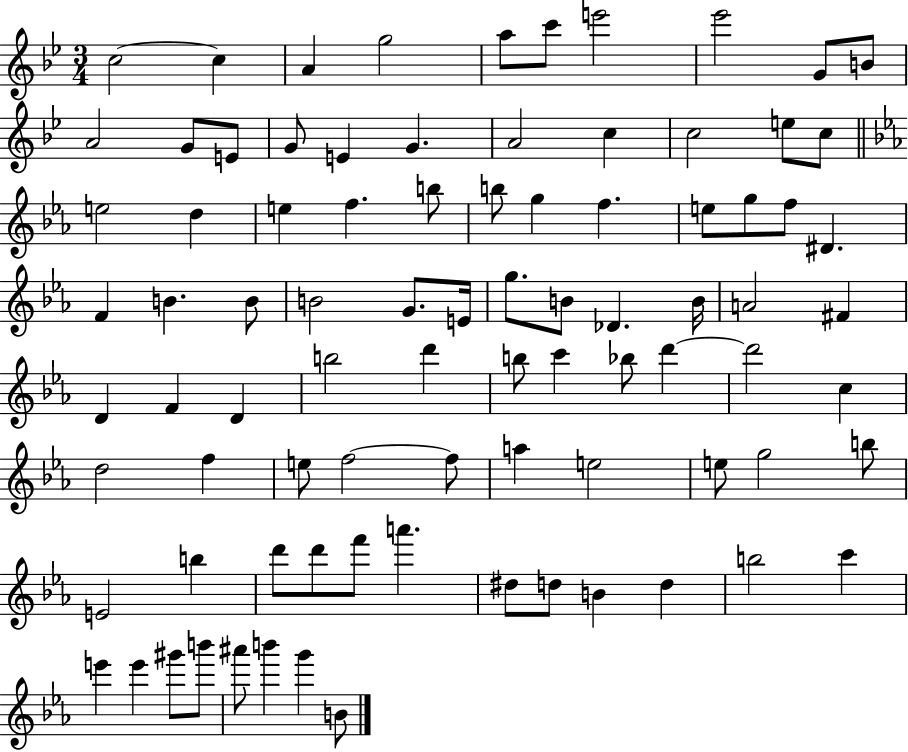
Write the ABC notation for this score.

X:1
T:
M:3/4
L:1/8
K:Bb
c4- c2 | A2 g4 | a c' =e'4 | e'4 G =B |
A4 G =E | G =E2 G3 | A4 c2 | c4 =e c ||
K:Cm
=e4 d2 | =e2 f3 =b | =b g2 f3 | =e g f ^D3 |
F2 =B3 =B | =B4 G3/2 =E/2 | g3/2 =B _D3 =B/2 | =A4 ^F2 |
D2 F2 D2 | =b4 d'2 | =b c'2 _b d'2- | d'4 c2 |
d4 f2 | =e f4- f | =a2 =e4 | =e g4 =b |
=E4 =b2 | d' d' f' =a'3 | ^d =d =B2 =d2 | =b4 c'2 |
=e'2 =e'2 ^g' =b' | ^a' =b'2 g'2 =B |]